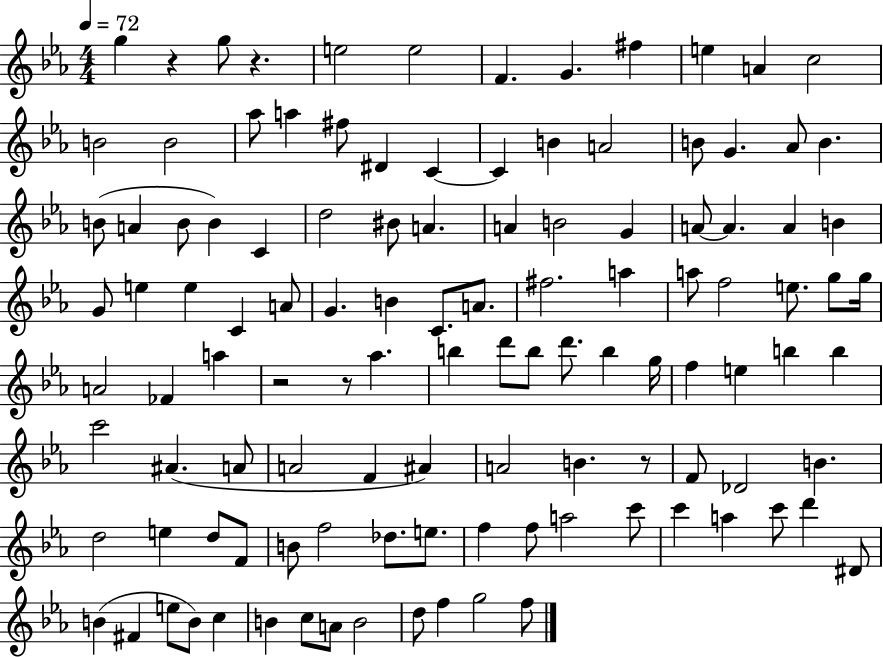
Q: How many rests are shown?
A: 5